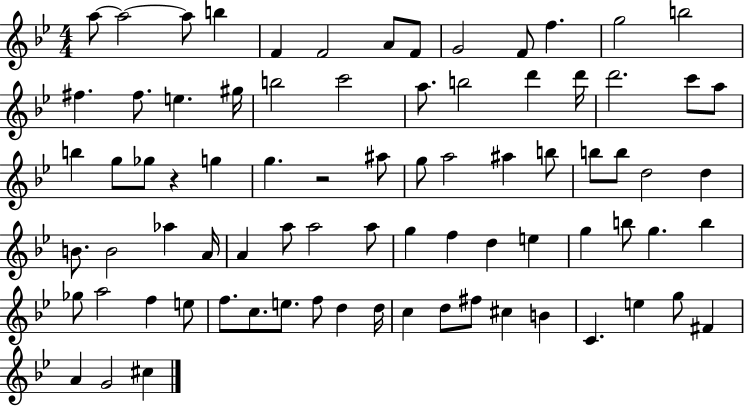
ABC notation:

X:1
T:
M:4/4
L:1/8
K:Bb
a- a4- a =b2 | F2 F4 A F | G4 F f3 | g4 =b4 |
^f3 ^f3/2 =e3 ^g/2 | =b4 c'4 | a3/2 =b4 d'2 d'/2 | d'6 c' a |
=b2 g _g z2 =g2 | g3 z4 ^a | g a4 ^a2 =b | =b =b d4 d2 |
=B3/2 =B4 _a2 =A/2 | A2 a a4 a | g2 f2 d2 =e2 | g2 =b g3 =b2 |
_g a4 f2 =e | f3/2 c3/2 =e3/2 f d2 d/2 | c2 d ^f ^c2 =B2 | C3 =e2 g ^F2 |
A2 G4 ^c2 |]